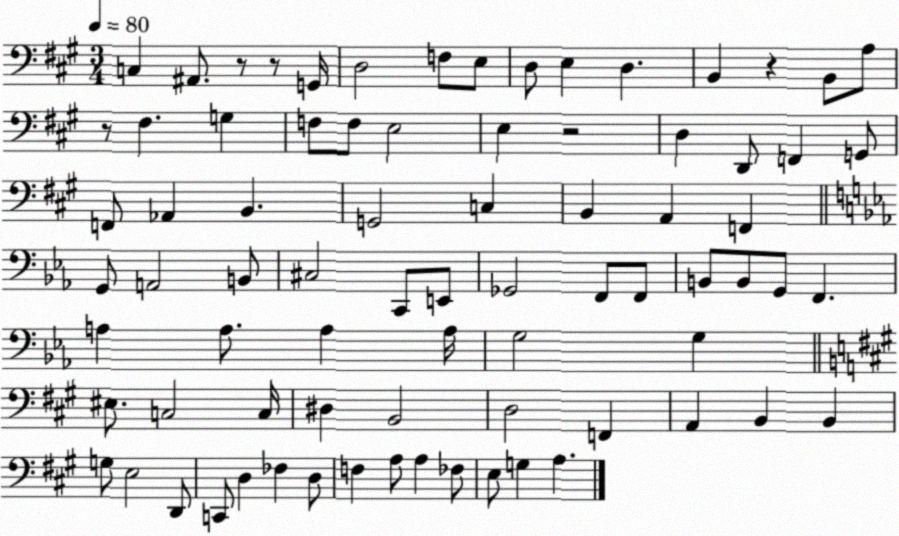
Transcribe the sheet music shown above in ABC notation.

X:1
T:
M:3/4
L:1/8
Q:1/4=80
K:A clef=bass
=C,2 ^A,,3/2 z z =G,,/2 | D,4 =F, E, | D, E,2 D,3 | B,,2 z2 B,, A, |
z F,3 =G,2 | =F, =F, E,4 | E,2 z4 | D,2 D,, =F,,2 =G,, |
=F,, _A,,2 B,,3 | =G,,4 =C,2 | B,,2 A,,2 =F,,2 ||
K:Cm clef=bass
G,, =A,,4 =B,, | ^C,4 =C,, =E,, | _G,,4 F,, F,, | =B,, =B,, G,, F,,3 |
=A,2 =A,3/2 =A,2 =A,/2 | G,4 G,2 ||
K:A clef=bass
^E,3/2 =C,4 =C,/2 | ^D,2 B,,4 | D,4 =F,,2 | A,,2 B,,2 B,,2 |
=G, E,4 D,, | =C,, D,2 _F,2 D, | =F,2 A, A,2 _F, | E, =G,2 A,3 |]